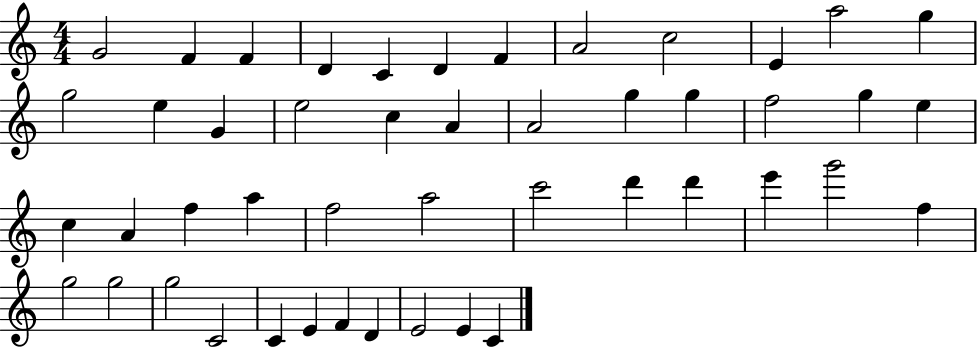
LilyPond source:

{
  \clef treble
  \numericTimeSignature
  \time 4/4
  \key c \major
  g'2 f'4 f'4 | d'4 c'4 d'4 f'4 | a'2 c''2 | e'4 a''2 g''4 | \break g''2 e''4 g'4 | e''2 c''4 a'4 | a'2 g''4 g''4 | f''2 g''4 e''4 | \break c''4 a'4 f''4 a''4 | f''2 a''2 | c'''2 d'''4 d'''4 | e'''4 g'''2 f''4 | \break g''2 g''2 | g''2 c'2 | c'4 e'4 f'4 d'4 | e'2 e'4 c'4 | \break \bar "|."
}